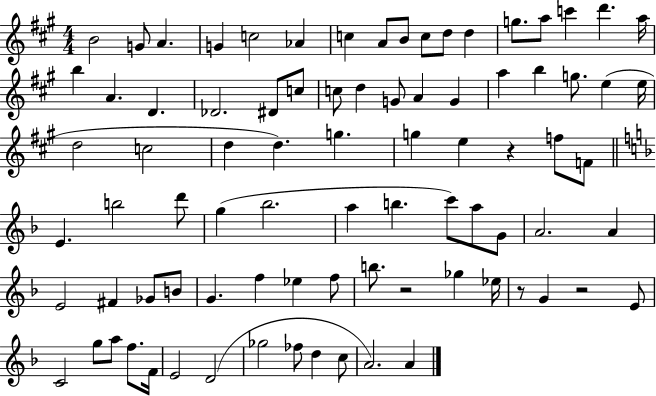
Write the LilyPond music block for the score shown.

{
  \clef treble
  \numericTimeSignature
  \time 4/4
  \key a \major
  b'2 g'8 a'4. | g'4 c''2 aes'4 | c''4 a'8 b'8 c''8 d''8 d''4 | g''8. a''8 c'''4 d'''4. a''16 | \break b''4 a'4. d'4. | des'2. dis'8 c''8 | c''8 d''4 g'8 a'4 g'4 | a''4 b''4 g''8. e''4( e''16 | \break d''2 c''2 | d''4 d''4.) g''4. | g''4 e''4 r4 f''8 f'8 | \bar "||" \break \key f \major e'4. b''2 d'''8 | g''4( bes''2. | a''4 b''4. c'''8) a''8 g'8 | a'2. a'4 | \break e'2 fis'4 ges'8 b'8 | g'4. f''4 ees''4 f''8 | b''8. r2 ges''4 ees''16 | r8 g'4 r2 e'8 | \break c'2 g''8 a''8 f''8. f'16 | e'2 d'2( | ges''2 fes''8 d''4 c''8 | a'2.) a'4 | \break \bar "|."
}